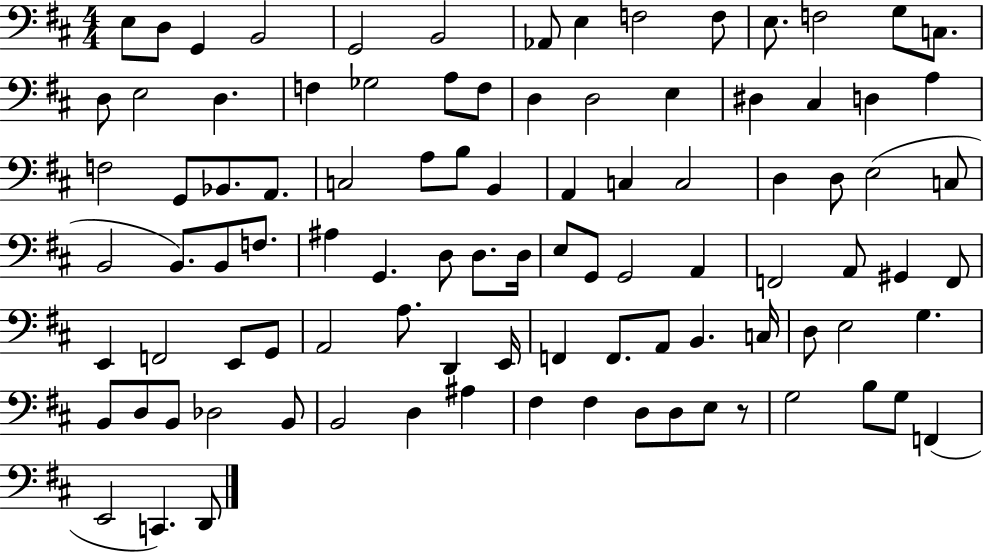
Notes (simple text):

E3/e D3/e G2/q B2/h G2/h B2/h Ab2/e E3/q F3/h F3/e E3/e. F3/h G3/e C3/e. D3/e E3/h D3/q. F3/q Gb3/h A3/e F3/e D3/q D3/h E3/q D#3/q C#3/q D3/q A3/q F3/h G2/e Bb2/e. A2/e. C3/h A3/e B3/e B2/q A2/q C3/q C3/h D3/q D3/e E3/h C3/e B2/h B2/e. B2/e F3/e. A#3/q G2/q. D3/e D3/e. D3/s E3/e G2/e G2/h A2/q F2/h A2/e G#2/q F2/e E2/q F2/h E2/e G2/e A2/h A3/e. D2/q E2/s F2/q F2/e. A2/e B2/q. C3/s D3/e E3/h G3/q. B2/e D3/e B2/e Db3/h B2/e B2/h D3/q A#3/q F#3/q F#3/q D3/e D3/e E3/e R/e G3/h B3/e G3/e F2/q E2/h C2/q. D2/e